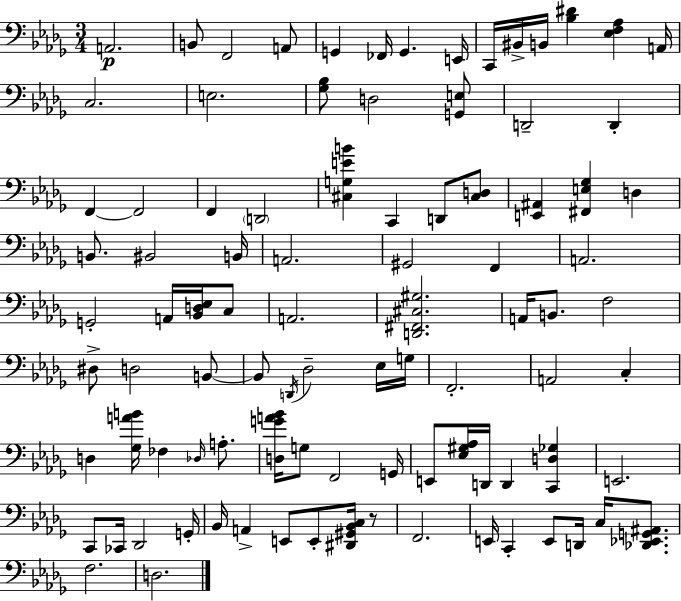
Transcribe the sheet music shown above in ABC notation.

X:1
T:
M:3/4
L:1/8
K:Bbm clef=bass
!p!=A,,6 | =B,, F,,4 =A,, | =G,,2 _F,,/2 =G,,3 =E,,/2 | C,,/2 !accent!^B,,/2 =B,,/2 [_B,^D]2 [E,F,A,]2 =A,,/2 |
C,6 | =E,6 | [G,B,] =D,4 [=G,,=E,] | !tenuto!=D,,4 .=D,,2 |
F,,2- F,,4 | F,,2 =D,,4 | [^C,=G,=E=B]2 =C,,2 =D,, [^C,=D,] | [=E,,^A,,]2 [^F,,=E,G,]2 =D,2 |
=B,,3/2 ^B,,4 =B,,/2 | =A,,6 | ^G,,4 F,,2 | =A,,6 |
.=G,,4 =A,,/2 [B,,=D,E,]/2 C, | =A,,6 | [=D,,^F,,^C,^G,]6 | =A,,/2 =B,,3/2 F,4 |
!accent!^D, =D,4 =B,,- | =B,, {/=D,,/2} !tenuto!_D,4 E,/2 =G,/2 | .F,,6 | =A,,4 .C,2 |
=D,2 [G,=A=B]/2 _F,2 {_D,/2} .=A,3/2 | [=D,=G=AB]/2 =G, F,,4 =G,,/2 | =E,, [_E,^G,A,]/2 =D,,/2 =D,,2 [C,,=D,_G,]2 | =E,,6 |
C,, _C,,/2 D,,4 .=G,,/2 | B,,/2 !accent!=A,,2 =E,, .=E,, [^D,,^G,,B,,C,]/2 z | F,,6 | =E,,/2 .C,,2 =E,, =D,,/2 C,/2 [_D,,_E,,=G,,^A,,]3/2 |
F,6 | =D,6 |]